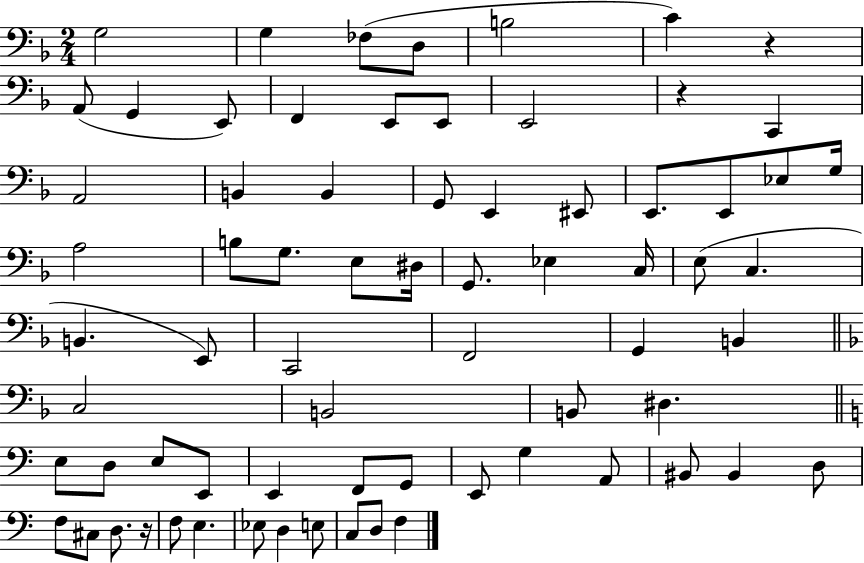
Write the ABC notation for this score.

X:1
T:
M:2/4
L:1/8
K:F clef=bass
G,4 | G,2 (_F, D, | =B,4 | C2) z2 |
(A,, G,,2 E,,) | F,,2 E,, E,, | E,,4 | z2 C,,2 |
A,,4 | =B,,2 =B,,2 | G,, E,,2 ^E,, | E,,3/2 E,, _E, G,/2 |
A,4 | =B, G,3/2 E, ^D,/2 | G,,3/2 _E,2 C,/2 | (E, C,3 |
=B,,3 E,,) | C,,4 | F,,4 | G,,2 =B,,2 ||
K:F clef=bass
C,4 | =B,,4 | =B,, ^D,3 ||
K:Am clef=bass
E, D, E, E,, | E,,2 F,, G,, | E,, G,2 A,, | ^B,, ^B,,2 D, |
F, ^C, D,3/2 z/2 | F, E,3 | _E, D,2 =E, | C, D, F,2 |]